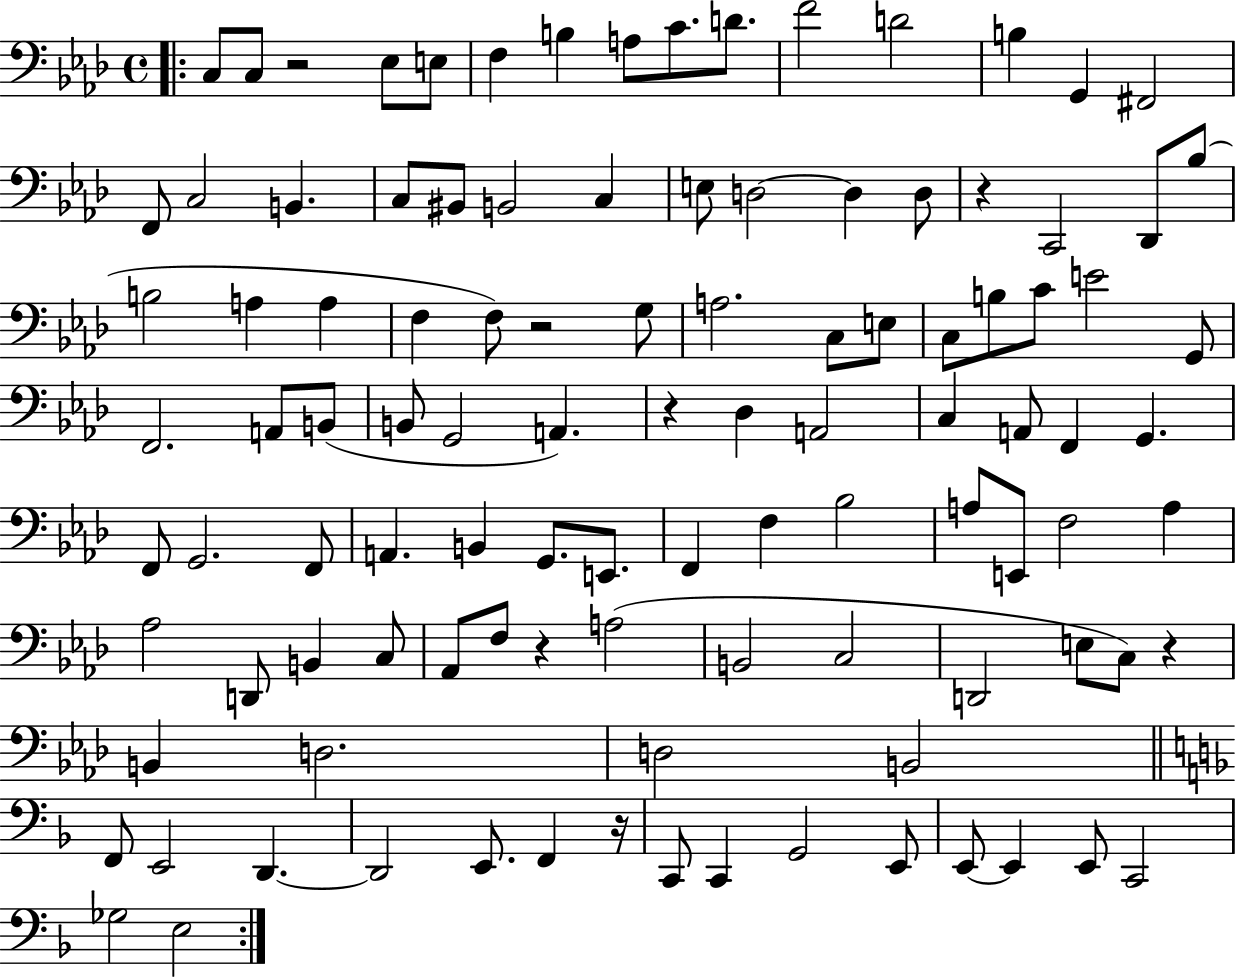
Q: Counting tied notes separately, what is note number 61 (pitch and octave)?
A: E2